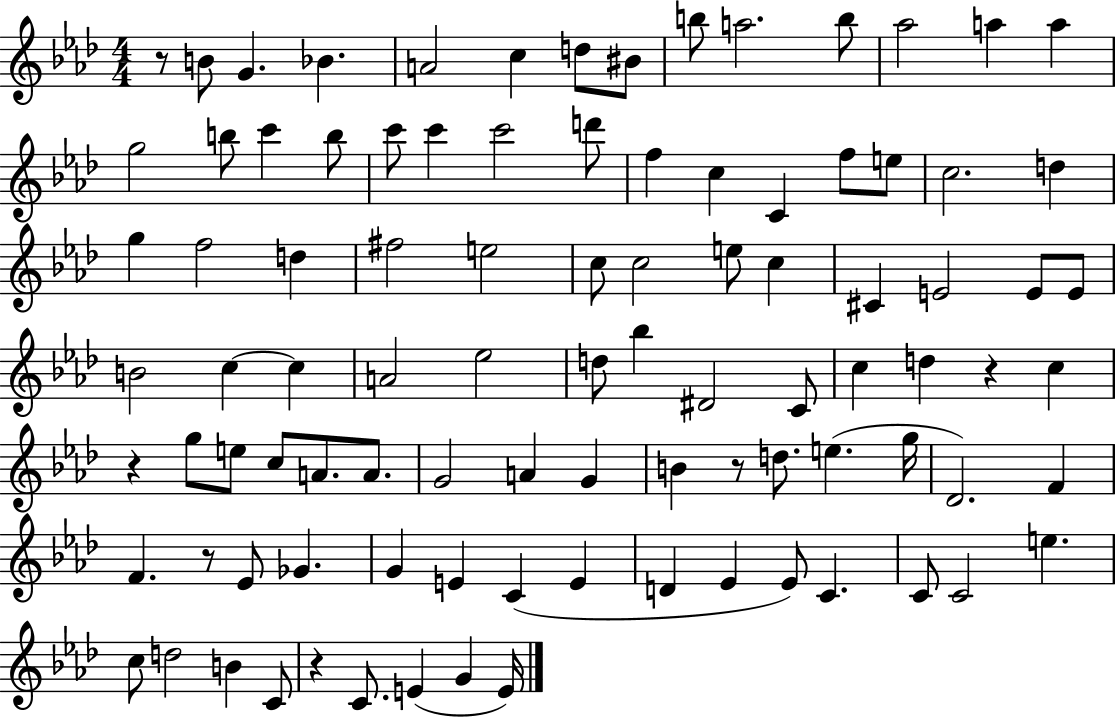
{
  \clef treble
  \numericTimeSignature
  \time 4/4
  \key aes \major
  r8 b'8 g'4. bes'4. | a'2 c''4 d''8 bis'8 | b''8 a''2. b''8 | aes''2 a''4 a''4 | \break g''2 b''8 c'''4 b''8 | c'''8 c'''4 c'''2 d'''8 | f''4 c''4 c'4 f''8 e''8 | c''2. d''4 | \break g''4 f''2 d''4 | fis''2 e''2 | c''8 c''2 e''8 c''4 | cis'4 e'2 e'8 e'8 | \break b'2 c''4~ c''4 | a'2 ees''2 | d''8 bes''4 dis'2 c'8 | c''4 d''4 r4 c''4 | \break r4 g''8 e''8 c''8 a'8. a'8. | g'2 a'4 g'4 | b'4 r8 d''8. e''4.( g''16 | des'2.) f'4 | \break f'4. r8 ees'8 ges'4. | g'4 e'4 c'4( e'4 | d'4 ees'4 ees'8) c'4. | c'8 c'2 e''4. | \break c''8 d''2 b'4 c'8 | r4 c'8. e'4( g'4 e'16) | \bar "|."
}